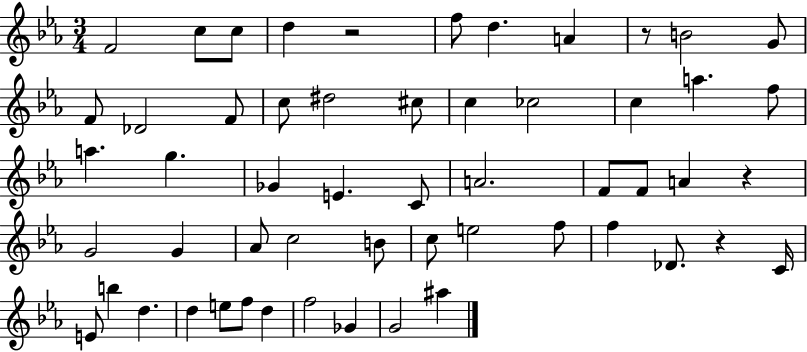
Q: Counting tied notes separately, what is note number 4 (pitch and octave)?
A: D5